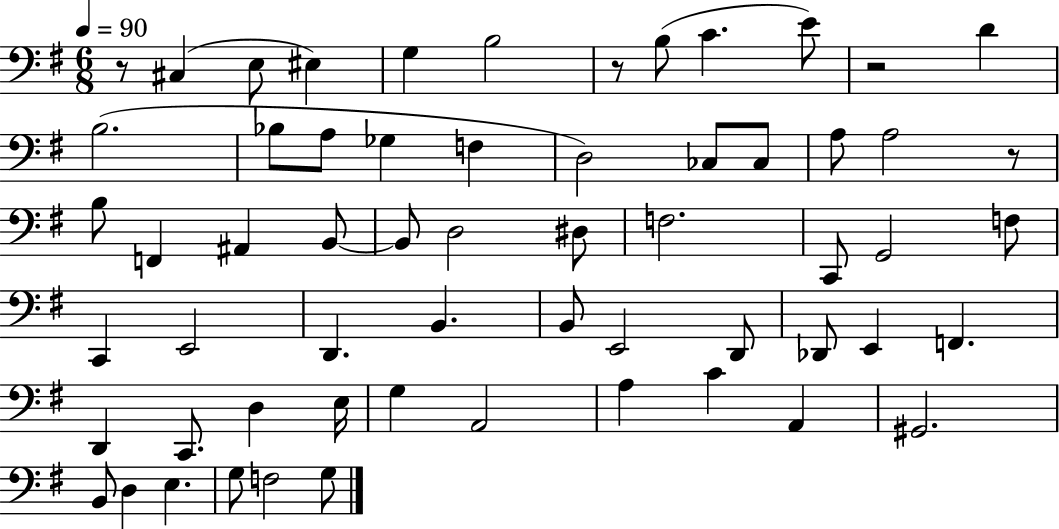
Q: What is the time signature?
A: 6/8